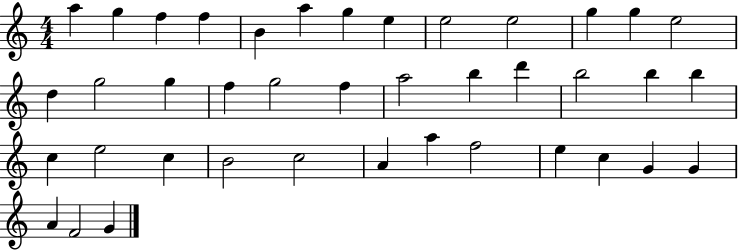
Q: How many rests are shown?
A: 0